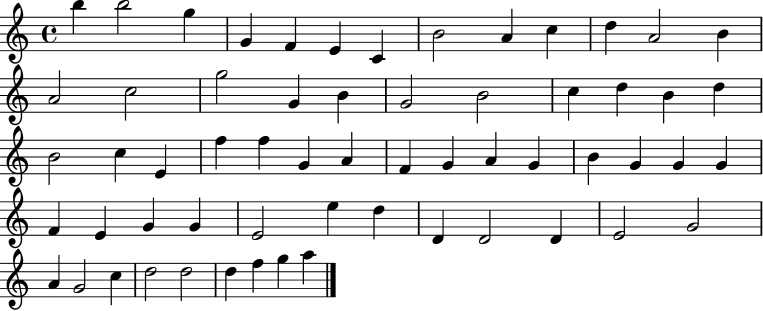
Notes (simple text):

B5/q B5/h G5/q G4/q F4/q E4/q C4/q B4/h A4/q C5/q D5/q A4/h B4/q A4/h C5/h G5/h G4/q B4/q G4/h B4/h C5/q D5/q B4/q D5/q B4/h C5/q E4/q F5/q F5/q G4/q A4/q F4/q G4/q A4/q G4/q B4/q G4/q G4/q G4/q F4/q E4/q G4/q G4/q E4/h E5/q D5/q D4/q D4/h D4/q E4/h G4/h A4/q G4/h C5/q D5/h D5/h D5/q F5/q G5/q A5/q